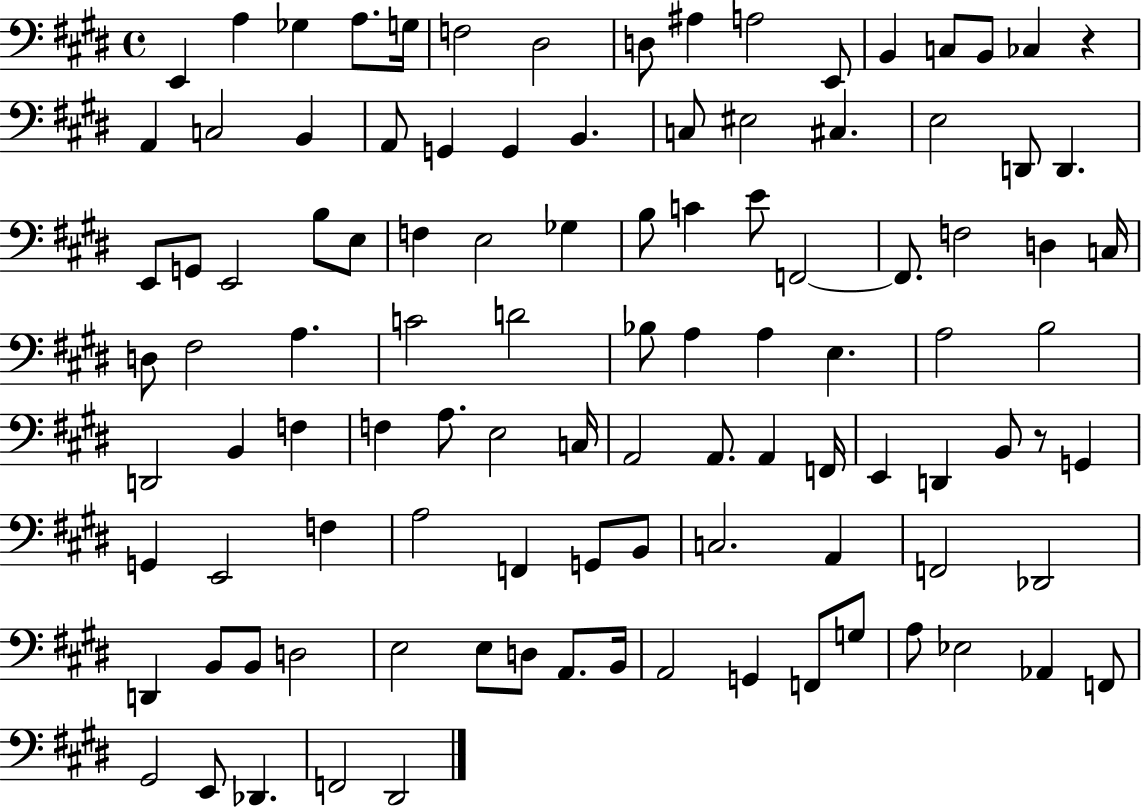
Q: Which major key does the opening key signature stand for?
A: E major